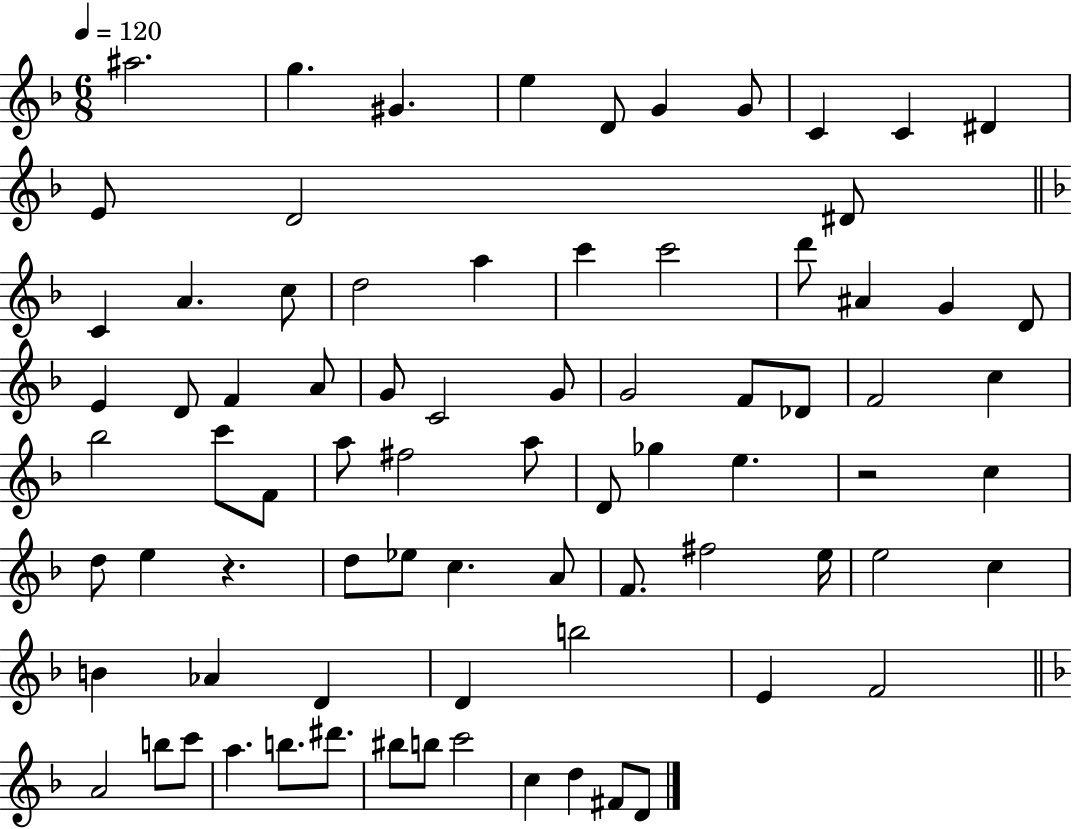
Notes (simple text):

A#5/h. G5/q. G#4/q. E5/q D4/e G4/q G4/e C4/q C4/q D#4/q E4/e D4/h D#4/e C4/q A4/q. C5/e D5/h A5/q C6/q C6/h D6/e A#4/q G4/q D4/e E4/q D4/e F4/q A4/e G4/e C4/h G4/e G4/h F4/e Db4/e F4/h C5/q Bb5/h C6/e F4/e A5/e F#5/h A5/e D4/e Gb5/q E5/q. R/h C5/q D5/e E5/q R/q. D5/e Eb5/e C5/q. A4/e F4/e. F#5/h E5/s E5/h C5/q B4/q Ab4/q D4/q D4/q B5/h E4/q F4/h A4/h B5/e C6/e A5/q. B5/e. D#6/e. B#5/e B5/e C6/h C5/q D5/q F#4/e D4/e